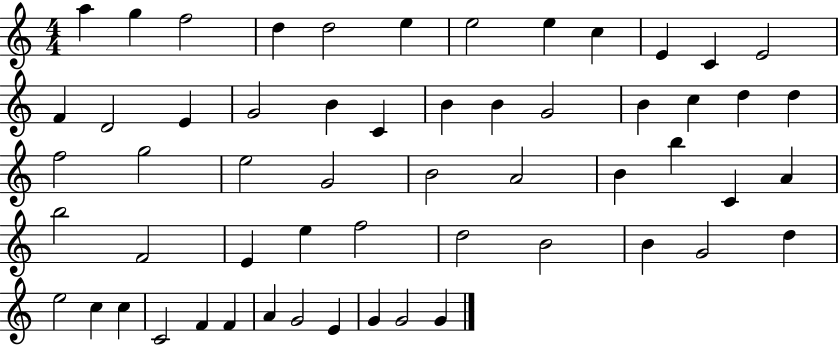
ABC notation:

X:1
T:
M:4/4
L:1/8
K:C
a2 g2 f4 | d2 d4 e2 | e4 e2 c2 | E2 C2 E4 |
F2 D4 E2 | G4 B2 C2 | B2 B2 G4 | B2 c2 d2 d2 |
f4 g4 | e4 G4 | B4 A4 | B2 b2 C2 A2 |
b4 F4 | E2 e2 f4 | d4 B4 | B2 G4 d2 |
e4 c2 c2 | C4 F2 F2 | A2 G4 E2 | G2 G4 G2 |]